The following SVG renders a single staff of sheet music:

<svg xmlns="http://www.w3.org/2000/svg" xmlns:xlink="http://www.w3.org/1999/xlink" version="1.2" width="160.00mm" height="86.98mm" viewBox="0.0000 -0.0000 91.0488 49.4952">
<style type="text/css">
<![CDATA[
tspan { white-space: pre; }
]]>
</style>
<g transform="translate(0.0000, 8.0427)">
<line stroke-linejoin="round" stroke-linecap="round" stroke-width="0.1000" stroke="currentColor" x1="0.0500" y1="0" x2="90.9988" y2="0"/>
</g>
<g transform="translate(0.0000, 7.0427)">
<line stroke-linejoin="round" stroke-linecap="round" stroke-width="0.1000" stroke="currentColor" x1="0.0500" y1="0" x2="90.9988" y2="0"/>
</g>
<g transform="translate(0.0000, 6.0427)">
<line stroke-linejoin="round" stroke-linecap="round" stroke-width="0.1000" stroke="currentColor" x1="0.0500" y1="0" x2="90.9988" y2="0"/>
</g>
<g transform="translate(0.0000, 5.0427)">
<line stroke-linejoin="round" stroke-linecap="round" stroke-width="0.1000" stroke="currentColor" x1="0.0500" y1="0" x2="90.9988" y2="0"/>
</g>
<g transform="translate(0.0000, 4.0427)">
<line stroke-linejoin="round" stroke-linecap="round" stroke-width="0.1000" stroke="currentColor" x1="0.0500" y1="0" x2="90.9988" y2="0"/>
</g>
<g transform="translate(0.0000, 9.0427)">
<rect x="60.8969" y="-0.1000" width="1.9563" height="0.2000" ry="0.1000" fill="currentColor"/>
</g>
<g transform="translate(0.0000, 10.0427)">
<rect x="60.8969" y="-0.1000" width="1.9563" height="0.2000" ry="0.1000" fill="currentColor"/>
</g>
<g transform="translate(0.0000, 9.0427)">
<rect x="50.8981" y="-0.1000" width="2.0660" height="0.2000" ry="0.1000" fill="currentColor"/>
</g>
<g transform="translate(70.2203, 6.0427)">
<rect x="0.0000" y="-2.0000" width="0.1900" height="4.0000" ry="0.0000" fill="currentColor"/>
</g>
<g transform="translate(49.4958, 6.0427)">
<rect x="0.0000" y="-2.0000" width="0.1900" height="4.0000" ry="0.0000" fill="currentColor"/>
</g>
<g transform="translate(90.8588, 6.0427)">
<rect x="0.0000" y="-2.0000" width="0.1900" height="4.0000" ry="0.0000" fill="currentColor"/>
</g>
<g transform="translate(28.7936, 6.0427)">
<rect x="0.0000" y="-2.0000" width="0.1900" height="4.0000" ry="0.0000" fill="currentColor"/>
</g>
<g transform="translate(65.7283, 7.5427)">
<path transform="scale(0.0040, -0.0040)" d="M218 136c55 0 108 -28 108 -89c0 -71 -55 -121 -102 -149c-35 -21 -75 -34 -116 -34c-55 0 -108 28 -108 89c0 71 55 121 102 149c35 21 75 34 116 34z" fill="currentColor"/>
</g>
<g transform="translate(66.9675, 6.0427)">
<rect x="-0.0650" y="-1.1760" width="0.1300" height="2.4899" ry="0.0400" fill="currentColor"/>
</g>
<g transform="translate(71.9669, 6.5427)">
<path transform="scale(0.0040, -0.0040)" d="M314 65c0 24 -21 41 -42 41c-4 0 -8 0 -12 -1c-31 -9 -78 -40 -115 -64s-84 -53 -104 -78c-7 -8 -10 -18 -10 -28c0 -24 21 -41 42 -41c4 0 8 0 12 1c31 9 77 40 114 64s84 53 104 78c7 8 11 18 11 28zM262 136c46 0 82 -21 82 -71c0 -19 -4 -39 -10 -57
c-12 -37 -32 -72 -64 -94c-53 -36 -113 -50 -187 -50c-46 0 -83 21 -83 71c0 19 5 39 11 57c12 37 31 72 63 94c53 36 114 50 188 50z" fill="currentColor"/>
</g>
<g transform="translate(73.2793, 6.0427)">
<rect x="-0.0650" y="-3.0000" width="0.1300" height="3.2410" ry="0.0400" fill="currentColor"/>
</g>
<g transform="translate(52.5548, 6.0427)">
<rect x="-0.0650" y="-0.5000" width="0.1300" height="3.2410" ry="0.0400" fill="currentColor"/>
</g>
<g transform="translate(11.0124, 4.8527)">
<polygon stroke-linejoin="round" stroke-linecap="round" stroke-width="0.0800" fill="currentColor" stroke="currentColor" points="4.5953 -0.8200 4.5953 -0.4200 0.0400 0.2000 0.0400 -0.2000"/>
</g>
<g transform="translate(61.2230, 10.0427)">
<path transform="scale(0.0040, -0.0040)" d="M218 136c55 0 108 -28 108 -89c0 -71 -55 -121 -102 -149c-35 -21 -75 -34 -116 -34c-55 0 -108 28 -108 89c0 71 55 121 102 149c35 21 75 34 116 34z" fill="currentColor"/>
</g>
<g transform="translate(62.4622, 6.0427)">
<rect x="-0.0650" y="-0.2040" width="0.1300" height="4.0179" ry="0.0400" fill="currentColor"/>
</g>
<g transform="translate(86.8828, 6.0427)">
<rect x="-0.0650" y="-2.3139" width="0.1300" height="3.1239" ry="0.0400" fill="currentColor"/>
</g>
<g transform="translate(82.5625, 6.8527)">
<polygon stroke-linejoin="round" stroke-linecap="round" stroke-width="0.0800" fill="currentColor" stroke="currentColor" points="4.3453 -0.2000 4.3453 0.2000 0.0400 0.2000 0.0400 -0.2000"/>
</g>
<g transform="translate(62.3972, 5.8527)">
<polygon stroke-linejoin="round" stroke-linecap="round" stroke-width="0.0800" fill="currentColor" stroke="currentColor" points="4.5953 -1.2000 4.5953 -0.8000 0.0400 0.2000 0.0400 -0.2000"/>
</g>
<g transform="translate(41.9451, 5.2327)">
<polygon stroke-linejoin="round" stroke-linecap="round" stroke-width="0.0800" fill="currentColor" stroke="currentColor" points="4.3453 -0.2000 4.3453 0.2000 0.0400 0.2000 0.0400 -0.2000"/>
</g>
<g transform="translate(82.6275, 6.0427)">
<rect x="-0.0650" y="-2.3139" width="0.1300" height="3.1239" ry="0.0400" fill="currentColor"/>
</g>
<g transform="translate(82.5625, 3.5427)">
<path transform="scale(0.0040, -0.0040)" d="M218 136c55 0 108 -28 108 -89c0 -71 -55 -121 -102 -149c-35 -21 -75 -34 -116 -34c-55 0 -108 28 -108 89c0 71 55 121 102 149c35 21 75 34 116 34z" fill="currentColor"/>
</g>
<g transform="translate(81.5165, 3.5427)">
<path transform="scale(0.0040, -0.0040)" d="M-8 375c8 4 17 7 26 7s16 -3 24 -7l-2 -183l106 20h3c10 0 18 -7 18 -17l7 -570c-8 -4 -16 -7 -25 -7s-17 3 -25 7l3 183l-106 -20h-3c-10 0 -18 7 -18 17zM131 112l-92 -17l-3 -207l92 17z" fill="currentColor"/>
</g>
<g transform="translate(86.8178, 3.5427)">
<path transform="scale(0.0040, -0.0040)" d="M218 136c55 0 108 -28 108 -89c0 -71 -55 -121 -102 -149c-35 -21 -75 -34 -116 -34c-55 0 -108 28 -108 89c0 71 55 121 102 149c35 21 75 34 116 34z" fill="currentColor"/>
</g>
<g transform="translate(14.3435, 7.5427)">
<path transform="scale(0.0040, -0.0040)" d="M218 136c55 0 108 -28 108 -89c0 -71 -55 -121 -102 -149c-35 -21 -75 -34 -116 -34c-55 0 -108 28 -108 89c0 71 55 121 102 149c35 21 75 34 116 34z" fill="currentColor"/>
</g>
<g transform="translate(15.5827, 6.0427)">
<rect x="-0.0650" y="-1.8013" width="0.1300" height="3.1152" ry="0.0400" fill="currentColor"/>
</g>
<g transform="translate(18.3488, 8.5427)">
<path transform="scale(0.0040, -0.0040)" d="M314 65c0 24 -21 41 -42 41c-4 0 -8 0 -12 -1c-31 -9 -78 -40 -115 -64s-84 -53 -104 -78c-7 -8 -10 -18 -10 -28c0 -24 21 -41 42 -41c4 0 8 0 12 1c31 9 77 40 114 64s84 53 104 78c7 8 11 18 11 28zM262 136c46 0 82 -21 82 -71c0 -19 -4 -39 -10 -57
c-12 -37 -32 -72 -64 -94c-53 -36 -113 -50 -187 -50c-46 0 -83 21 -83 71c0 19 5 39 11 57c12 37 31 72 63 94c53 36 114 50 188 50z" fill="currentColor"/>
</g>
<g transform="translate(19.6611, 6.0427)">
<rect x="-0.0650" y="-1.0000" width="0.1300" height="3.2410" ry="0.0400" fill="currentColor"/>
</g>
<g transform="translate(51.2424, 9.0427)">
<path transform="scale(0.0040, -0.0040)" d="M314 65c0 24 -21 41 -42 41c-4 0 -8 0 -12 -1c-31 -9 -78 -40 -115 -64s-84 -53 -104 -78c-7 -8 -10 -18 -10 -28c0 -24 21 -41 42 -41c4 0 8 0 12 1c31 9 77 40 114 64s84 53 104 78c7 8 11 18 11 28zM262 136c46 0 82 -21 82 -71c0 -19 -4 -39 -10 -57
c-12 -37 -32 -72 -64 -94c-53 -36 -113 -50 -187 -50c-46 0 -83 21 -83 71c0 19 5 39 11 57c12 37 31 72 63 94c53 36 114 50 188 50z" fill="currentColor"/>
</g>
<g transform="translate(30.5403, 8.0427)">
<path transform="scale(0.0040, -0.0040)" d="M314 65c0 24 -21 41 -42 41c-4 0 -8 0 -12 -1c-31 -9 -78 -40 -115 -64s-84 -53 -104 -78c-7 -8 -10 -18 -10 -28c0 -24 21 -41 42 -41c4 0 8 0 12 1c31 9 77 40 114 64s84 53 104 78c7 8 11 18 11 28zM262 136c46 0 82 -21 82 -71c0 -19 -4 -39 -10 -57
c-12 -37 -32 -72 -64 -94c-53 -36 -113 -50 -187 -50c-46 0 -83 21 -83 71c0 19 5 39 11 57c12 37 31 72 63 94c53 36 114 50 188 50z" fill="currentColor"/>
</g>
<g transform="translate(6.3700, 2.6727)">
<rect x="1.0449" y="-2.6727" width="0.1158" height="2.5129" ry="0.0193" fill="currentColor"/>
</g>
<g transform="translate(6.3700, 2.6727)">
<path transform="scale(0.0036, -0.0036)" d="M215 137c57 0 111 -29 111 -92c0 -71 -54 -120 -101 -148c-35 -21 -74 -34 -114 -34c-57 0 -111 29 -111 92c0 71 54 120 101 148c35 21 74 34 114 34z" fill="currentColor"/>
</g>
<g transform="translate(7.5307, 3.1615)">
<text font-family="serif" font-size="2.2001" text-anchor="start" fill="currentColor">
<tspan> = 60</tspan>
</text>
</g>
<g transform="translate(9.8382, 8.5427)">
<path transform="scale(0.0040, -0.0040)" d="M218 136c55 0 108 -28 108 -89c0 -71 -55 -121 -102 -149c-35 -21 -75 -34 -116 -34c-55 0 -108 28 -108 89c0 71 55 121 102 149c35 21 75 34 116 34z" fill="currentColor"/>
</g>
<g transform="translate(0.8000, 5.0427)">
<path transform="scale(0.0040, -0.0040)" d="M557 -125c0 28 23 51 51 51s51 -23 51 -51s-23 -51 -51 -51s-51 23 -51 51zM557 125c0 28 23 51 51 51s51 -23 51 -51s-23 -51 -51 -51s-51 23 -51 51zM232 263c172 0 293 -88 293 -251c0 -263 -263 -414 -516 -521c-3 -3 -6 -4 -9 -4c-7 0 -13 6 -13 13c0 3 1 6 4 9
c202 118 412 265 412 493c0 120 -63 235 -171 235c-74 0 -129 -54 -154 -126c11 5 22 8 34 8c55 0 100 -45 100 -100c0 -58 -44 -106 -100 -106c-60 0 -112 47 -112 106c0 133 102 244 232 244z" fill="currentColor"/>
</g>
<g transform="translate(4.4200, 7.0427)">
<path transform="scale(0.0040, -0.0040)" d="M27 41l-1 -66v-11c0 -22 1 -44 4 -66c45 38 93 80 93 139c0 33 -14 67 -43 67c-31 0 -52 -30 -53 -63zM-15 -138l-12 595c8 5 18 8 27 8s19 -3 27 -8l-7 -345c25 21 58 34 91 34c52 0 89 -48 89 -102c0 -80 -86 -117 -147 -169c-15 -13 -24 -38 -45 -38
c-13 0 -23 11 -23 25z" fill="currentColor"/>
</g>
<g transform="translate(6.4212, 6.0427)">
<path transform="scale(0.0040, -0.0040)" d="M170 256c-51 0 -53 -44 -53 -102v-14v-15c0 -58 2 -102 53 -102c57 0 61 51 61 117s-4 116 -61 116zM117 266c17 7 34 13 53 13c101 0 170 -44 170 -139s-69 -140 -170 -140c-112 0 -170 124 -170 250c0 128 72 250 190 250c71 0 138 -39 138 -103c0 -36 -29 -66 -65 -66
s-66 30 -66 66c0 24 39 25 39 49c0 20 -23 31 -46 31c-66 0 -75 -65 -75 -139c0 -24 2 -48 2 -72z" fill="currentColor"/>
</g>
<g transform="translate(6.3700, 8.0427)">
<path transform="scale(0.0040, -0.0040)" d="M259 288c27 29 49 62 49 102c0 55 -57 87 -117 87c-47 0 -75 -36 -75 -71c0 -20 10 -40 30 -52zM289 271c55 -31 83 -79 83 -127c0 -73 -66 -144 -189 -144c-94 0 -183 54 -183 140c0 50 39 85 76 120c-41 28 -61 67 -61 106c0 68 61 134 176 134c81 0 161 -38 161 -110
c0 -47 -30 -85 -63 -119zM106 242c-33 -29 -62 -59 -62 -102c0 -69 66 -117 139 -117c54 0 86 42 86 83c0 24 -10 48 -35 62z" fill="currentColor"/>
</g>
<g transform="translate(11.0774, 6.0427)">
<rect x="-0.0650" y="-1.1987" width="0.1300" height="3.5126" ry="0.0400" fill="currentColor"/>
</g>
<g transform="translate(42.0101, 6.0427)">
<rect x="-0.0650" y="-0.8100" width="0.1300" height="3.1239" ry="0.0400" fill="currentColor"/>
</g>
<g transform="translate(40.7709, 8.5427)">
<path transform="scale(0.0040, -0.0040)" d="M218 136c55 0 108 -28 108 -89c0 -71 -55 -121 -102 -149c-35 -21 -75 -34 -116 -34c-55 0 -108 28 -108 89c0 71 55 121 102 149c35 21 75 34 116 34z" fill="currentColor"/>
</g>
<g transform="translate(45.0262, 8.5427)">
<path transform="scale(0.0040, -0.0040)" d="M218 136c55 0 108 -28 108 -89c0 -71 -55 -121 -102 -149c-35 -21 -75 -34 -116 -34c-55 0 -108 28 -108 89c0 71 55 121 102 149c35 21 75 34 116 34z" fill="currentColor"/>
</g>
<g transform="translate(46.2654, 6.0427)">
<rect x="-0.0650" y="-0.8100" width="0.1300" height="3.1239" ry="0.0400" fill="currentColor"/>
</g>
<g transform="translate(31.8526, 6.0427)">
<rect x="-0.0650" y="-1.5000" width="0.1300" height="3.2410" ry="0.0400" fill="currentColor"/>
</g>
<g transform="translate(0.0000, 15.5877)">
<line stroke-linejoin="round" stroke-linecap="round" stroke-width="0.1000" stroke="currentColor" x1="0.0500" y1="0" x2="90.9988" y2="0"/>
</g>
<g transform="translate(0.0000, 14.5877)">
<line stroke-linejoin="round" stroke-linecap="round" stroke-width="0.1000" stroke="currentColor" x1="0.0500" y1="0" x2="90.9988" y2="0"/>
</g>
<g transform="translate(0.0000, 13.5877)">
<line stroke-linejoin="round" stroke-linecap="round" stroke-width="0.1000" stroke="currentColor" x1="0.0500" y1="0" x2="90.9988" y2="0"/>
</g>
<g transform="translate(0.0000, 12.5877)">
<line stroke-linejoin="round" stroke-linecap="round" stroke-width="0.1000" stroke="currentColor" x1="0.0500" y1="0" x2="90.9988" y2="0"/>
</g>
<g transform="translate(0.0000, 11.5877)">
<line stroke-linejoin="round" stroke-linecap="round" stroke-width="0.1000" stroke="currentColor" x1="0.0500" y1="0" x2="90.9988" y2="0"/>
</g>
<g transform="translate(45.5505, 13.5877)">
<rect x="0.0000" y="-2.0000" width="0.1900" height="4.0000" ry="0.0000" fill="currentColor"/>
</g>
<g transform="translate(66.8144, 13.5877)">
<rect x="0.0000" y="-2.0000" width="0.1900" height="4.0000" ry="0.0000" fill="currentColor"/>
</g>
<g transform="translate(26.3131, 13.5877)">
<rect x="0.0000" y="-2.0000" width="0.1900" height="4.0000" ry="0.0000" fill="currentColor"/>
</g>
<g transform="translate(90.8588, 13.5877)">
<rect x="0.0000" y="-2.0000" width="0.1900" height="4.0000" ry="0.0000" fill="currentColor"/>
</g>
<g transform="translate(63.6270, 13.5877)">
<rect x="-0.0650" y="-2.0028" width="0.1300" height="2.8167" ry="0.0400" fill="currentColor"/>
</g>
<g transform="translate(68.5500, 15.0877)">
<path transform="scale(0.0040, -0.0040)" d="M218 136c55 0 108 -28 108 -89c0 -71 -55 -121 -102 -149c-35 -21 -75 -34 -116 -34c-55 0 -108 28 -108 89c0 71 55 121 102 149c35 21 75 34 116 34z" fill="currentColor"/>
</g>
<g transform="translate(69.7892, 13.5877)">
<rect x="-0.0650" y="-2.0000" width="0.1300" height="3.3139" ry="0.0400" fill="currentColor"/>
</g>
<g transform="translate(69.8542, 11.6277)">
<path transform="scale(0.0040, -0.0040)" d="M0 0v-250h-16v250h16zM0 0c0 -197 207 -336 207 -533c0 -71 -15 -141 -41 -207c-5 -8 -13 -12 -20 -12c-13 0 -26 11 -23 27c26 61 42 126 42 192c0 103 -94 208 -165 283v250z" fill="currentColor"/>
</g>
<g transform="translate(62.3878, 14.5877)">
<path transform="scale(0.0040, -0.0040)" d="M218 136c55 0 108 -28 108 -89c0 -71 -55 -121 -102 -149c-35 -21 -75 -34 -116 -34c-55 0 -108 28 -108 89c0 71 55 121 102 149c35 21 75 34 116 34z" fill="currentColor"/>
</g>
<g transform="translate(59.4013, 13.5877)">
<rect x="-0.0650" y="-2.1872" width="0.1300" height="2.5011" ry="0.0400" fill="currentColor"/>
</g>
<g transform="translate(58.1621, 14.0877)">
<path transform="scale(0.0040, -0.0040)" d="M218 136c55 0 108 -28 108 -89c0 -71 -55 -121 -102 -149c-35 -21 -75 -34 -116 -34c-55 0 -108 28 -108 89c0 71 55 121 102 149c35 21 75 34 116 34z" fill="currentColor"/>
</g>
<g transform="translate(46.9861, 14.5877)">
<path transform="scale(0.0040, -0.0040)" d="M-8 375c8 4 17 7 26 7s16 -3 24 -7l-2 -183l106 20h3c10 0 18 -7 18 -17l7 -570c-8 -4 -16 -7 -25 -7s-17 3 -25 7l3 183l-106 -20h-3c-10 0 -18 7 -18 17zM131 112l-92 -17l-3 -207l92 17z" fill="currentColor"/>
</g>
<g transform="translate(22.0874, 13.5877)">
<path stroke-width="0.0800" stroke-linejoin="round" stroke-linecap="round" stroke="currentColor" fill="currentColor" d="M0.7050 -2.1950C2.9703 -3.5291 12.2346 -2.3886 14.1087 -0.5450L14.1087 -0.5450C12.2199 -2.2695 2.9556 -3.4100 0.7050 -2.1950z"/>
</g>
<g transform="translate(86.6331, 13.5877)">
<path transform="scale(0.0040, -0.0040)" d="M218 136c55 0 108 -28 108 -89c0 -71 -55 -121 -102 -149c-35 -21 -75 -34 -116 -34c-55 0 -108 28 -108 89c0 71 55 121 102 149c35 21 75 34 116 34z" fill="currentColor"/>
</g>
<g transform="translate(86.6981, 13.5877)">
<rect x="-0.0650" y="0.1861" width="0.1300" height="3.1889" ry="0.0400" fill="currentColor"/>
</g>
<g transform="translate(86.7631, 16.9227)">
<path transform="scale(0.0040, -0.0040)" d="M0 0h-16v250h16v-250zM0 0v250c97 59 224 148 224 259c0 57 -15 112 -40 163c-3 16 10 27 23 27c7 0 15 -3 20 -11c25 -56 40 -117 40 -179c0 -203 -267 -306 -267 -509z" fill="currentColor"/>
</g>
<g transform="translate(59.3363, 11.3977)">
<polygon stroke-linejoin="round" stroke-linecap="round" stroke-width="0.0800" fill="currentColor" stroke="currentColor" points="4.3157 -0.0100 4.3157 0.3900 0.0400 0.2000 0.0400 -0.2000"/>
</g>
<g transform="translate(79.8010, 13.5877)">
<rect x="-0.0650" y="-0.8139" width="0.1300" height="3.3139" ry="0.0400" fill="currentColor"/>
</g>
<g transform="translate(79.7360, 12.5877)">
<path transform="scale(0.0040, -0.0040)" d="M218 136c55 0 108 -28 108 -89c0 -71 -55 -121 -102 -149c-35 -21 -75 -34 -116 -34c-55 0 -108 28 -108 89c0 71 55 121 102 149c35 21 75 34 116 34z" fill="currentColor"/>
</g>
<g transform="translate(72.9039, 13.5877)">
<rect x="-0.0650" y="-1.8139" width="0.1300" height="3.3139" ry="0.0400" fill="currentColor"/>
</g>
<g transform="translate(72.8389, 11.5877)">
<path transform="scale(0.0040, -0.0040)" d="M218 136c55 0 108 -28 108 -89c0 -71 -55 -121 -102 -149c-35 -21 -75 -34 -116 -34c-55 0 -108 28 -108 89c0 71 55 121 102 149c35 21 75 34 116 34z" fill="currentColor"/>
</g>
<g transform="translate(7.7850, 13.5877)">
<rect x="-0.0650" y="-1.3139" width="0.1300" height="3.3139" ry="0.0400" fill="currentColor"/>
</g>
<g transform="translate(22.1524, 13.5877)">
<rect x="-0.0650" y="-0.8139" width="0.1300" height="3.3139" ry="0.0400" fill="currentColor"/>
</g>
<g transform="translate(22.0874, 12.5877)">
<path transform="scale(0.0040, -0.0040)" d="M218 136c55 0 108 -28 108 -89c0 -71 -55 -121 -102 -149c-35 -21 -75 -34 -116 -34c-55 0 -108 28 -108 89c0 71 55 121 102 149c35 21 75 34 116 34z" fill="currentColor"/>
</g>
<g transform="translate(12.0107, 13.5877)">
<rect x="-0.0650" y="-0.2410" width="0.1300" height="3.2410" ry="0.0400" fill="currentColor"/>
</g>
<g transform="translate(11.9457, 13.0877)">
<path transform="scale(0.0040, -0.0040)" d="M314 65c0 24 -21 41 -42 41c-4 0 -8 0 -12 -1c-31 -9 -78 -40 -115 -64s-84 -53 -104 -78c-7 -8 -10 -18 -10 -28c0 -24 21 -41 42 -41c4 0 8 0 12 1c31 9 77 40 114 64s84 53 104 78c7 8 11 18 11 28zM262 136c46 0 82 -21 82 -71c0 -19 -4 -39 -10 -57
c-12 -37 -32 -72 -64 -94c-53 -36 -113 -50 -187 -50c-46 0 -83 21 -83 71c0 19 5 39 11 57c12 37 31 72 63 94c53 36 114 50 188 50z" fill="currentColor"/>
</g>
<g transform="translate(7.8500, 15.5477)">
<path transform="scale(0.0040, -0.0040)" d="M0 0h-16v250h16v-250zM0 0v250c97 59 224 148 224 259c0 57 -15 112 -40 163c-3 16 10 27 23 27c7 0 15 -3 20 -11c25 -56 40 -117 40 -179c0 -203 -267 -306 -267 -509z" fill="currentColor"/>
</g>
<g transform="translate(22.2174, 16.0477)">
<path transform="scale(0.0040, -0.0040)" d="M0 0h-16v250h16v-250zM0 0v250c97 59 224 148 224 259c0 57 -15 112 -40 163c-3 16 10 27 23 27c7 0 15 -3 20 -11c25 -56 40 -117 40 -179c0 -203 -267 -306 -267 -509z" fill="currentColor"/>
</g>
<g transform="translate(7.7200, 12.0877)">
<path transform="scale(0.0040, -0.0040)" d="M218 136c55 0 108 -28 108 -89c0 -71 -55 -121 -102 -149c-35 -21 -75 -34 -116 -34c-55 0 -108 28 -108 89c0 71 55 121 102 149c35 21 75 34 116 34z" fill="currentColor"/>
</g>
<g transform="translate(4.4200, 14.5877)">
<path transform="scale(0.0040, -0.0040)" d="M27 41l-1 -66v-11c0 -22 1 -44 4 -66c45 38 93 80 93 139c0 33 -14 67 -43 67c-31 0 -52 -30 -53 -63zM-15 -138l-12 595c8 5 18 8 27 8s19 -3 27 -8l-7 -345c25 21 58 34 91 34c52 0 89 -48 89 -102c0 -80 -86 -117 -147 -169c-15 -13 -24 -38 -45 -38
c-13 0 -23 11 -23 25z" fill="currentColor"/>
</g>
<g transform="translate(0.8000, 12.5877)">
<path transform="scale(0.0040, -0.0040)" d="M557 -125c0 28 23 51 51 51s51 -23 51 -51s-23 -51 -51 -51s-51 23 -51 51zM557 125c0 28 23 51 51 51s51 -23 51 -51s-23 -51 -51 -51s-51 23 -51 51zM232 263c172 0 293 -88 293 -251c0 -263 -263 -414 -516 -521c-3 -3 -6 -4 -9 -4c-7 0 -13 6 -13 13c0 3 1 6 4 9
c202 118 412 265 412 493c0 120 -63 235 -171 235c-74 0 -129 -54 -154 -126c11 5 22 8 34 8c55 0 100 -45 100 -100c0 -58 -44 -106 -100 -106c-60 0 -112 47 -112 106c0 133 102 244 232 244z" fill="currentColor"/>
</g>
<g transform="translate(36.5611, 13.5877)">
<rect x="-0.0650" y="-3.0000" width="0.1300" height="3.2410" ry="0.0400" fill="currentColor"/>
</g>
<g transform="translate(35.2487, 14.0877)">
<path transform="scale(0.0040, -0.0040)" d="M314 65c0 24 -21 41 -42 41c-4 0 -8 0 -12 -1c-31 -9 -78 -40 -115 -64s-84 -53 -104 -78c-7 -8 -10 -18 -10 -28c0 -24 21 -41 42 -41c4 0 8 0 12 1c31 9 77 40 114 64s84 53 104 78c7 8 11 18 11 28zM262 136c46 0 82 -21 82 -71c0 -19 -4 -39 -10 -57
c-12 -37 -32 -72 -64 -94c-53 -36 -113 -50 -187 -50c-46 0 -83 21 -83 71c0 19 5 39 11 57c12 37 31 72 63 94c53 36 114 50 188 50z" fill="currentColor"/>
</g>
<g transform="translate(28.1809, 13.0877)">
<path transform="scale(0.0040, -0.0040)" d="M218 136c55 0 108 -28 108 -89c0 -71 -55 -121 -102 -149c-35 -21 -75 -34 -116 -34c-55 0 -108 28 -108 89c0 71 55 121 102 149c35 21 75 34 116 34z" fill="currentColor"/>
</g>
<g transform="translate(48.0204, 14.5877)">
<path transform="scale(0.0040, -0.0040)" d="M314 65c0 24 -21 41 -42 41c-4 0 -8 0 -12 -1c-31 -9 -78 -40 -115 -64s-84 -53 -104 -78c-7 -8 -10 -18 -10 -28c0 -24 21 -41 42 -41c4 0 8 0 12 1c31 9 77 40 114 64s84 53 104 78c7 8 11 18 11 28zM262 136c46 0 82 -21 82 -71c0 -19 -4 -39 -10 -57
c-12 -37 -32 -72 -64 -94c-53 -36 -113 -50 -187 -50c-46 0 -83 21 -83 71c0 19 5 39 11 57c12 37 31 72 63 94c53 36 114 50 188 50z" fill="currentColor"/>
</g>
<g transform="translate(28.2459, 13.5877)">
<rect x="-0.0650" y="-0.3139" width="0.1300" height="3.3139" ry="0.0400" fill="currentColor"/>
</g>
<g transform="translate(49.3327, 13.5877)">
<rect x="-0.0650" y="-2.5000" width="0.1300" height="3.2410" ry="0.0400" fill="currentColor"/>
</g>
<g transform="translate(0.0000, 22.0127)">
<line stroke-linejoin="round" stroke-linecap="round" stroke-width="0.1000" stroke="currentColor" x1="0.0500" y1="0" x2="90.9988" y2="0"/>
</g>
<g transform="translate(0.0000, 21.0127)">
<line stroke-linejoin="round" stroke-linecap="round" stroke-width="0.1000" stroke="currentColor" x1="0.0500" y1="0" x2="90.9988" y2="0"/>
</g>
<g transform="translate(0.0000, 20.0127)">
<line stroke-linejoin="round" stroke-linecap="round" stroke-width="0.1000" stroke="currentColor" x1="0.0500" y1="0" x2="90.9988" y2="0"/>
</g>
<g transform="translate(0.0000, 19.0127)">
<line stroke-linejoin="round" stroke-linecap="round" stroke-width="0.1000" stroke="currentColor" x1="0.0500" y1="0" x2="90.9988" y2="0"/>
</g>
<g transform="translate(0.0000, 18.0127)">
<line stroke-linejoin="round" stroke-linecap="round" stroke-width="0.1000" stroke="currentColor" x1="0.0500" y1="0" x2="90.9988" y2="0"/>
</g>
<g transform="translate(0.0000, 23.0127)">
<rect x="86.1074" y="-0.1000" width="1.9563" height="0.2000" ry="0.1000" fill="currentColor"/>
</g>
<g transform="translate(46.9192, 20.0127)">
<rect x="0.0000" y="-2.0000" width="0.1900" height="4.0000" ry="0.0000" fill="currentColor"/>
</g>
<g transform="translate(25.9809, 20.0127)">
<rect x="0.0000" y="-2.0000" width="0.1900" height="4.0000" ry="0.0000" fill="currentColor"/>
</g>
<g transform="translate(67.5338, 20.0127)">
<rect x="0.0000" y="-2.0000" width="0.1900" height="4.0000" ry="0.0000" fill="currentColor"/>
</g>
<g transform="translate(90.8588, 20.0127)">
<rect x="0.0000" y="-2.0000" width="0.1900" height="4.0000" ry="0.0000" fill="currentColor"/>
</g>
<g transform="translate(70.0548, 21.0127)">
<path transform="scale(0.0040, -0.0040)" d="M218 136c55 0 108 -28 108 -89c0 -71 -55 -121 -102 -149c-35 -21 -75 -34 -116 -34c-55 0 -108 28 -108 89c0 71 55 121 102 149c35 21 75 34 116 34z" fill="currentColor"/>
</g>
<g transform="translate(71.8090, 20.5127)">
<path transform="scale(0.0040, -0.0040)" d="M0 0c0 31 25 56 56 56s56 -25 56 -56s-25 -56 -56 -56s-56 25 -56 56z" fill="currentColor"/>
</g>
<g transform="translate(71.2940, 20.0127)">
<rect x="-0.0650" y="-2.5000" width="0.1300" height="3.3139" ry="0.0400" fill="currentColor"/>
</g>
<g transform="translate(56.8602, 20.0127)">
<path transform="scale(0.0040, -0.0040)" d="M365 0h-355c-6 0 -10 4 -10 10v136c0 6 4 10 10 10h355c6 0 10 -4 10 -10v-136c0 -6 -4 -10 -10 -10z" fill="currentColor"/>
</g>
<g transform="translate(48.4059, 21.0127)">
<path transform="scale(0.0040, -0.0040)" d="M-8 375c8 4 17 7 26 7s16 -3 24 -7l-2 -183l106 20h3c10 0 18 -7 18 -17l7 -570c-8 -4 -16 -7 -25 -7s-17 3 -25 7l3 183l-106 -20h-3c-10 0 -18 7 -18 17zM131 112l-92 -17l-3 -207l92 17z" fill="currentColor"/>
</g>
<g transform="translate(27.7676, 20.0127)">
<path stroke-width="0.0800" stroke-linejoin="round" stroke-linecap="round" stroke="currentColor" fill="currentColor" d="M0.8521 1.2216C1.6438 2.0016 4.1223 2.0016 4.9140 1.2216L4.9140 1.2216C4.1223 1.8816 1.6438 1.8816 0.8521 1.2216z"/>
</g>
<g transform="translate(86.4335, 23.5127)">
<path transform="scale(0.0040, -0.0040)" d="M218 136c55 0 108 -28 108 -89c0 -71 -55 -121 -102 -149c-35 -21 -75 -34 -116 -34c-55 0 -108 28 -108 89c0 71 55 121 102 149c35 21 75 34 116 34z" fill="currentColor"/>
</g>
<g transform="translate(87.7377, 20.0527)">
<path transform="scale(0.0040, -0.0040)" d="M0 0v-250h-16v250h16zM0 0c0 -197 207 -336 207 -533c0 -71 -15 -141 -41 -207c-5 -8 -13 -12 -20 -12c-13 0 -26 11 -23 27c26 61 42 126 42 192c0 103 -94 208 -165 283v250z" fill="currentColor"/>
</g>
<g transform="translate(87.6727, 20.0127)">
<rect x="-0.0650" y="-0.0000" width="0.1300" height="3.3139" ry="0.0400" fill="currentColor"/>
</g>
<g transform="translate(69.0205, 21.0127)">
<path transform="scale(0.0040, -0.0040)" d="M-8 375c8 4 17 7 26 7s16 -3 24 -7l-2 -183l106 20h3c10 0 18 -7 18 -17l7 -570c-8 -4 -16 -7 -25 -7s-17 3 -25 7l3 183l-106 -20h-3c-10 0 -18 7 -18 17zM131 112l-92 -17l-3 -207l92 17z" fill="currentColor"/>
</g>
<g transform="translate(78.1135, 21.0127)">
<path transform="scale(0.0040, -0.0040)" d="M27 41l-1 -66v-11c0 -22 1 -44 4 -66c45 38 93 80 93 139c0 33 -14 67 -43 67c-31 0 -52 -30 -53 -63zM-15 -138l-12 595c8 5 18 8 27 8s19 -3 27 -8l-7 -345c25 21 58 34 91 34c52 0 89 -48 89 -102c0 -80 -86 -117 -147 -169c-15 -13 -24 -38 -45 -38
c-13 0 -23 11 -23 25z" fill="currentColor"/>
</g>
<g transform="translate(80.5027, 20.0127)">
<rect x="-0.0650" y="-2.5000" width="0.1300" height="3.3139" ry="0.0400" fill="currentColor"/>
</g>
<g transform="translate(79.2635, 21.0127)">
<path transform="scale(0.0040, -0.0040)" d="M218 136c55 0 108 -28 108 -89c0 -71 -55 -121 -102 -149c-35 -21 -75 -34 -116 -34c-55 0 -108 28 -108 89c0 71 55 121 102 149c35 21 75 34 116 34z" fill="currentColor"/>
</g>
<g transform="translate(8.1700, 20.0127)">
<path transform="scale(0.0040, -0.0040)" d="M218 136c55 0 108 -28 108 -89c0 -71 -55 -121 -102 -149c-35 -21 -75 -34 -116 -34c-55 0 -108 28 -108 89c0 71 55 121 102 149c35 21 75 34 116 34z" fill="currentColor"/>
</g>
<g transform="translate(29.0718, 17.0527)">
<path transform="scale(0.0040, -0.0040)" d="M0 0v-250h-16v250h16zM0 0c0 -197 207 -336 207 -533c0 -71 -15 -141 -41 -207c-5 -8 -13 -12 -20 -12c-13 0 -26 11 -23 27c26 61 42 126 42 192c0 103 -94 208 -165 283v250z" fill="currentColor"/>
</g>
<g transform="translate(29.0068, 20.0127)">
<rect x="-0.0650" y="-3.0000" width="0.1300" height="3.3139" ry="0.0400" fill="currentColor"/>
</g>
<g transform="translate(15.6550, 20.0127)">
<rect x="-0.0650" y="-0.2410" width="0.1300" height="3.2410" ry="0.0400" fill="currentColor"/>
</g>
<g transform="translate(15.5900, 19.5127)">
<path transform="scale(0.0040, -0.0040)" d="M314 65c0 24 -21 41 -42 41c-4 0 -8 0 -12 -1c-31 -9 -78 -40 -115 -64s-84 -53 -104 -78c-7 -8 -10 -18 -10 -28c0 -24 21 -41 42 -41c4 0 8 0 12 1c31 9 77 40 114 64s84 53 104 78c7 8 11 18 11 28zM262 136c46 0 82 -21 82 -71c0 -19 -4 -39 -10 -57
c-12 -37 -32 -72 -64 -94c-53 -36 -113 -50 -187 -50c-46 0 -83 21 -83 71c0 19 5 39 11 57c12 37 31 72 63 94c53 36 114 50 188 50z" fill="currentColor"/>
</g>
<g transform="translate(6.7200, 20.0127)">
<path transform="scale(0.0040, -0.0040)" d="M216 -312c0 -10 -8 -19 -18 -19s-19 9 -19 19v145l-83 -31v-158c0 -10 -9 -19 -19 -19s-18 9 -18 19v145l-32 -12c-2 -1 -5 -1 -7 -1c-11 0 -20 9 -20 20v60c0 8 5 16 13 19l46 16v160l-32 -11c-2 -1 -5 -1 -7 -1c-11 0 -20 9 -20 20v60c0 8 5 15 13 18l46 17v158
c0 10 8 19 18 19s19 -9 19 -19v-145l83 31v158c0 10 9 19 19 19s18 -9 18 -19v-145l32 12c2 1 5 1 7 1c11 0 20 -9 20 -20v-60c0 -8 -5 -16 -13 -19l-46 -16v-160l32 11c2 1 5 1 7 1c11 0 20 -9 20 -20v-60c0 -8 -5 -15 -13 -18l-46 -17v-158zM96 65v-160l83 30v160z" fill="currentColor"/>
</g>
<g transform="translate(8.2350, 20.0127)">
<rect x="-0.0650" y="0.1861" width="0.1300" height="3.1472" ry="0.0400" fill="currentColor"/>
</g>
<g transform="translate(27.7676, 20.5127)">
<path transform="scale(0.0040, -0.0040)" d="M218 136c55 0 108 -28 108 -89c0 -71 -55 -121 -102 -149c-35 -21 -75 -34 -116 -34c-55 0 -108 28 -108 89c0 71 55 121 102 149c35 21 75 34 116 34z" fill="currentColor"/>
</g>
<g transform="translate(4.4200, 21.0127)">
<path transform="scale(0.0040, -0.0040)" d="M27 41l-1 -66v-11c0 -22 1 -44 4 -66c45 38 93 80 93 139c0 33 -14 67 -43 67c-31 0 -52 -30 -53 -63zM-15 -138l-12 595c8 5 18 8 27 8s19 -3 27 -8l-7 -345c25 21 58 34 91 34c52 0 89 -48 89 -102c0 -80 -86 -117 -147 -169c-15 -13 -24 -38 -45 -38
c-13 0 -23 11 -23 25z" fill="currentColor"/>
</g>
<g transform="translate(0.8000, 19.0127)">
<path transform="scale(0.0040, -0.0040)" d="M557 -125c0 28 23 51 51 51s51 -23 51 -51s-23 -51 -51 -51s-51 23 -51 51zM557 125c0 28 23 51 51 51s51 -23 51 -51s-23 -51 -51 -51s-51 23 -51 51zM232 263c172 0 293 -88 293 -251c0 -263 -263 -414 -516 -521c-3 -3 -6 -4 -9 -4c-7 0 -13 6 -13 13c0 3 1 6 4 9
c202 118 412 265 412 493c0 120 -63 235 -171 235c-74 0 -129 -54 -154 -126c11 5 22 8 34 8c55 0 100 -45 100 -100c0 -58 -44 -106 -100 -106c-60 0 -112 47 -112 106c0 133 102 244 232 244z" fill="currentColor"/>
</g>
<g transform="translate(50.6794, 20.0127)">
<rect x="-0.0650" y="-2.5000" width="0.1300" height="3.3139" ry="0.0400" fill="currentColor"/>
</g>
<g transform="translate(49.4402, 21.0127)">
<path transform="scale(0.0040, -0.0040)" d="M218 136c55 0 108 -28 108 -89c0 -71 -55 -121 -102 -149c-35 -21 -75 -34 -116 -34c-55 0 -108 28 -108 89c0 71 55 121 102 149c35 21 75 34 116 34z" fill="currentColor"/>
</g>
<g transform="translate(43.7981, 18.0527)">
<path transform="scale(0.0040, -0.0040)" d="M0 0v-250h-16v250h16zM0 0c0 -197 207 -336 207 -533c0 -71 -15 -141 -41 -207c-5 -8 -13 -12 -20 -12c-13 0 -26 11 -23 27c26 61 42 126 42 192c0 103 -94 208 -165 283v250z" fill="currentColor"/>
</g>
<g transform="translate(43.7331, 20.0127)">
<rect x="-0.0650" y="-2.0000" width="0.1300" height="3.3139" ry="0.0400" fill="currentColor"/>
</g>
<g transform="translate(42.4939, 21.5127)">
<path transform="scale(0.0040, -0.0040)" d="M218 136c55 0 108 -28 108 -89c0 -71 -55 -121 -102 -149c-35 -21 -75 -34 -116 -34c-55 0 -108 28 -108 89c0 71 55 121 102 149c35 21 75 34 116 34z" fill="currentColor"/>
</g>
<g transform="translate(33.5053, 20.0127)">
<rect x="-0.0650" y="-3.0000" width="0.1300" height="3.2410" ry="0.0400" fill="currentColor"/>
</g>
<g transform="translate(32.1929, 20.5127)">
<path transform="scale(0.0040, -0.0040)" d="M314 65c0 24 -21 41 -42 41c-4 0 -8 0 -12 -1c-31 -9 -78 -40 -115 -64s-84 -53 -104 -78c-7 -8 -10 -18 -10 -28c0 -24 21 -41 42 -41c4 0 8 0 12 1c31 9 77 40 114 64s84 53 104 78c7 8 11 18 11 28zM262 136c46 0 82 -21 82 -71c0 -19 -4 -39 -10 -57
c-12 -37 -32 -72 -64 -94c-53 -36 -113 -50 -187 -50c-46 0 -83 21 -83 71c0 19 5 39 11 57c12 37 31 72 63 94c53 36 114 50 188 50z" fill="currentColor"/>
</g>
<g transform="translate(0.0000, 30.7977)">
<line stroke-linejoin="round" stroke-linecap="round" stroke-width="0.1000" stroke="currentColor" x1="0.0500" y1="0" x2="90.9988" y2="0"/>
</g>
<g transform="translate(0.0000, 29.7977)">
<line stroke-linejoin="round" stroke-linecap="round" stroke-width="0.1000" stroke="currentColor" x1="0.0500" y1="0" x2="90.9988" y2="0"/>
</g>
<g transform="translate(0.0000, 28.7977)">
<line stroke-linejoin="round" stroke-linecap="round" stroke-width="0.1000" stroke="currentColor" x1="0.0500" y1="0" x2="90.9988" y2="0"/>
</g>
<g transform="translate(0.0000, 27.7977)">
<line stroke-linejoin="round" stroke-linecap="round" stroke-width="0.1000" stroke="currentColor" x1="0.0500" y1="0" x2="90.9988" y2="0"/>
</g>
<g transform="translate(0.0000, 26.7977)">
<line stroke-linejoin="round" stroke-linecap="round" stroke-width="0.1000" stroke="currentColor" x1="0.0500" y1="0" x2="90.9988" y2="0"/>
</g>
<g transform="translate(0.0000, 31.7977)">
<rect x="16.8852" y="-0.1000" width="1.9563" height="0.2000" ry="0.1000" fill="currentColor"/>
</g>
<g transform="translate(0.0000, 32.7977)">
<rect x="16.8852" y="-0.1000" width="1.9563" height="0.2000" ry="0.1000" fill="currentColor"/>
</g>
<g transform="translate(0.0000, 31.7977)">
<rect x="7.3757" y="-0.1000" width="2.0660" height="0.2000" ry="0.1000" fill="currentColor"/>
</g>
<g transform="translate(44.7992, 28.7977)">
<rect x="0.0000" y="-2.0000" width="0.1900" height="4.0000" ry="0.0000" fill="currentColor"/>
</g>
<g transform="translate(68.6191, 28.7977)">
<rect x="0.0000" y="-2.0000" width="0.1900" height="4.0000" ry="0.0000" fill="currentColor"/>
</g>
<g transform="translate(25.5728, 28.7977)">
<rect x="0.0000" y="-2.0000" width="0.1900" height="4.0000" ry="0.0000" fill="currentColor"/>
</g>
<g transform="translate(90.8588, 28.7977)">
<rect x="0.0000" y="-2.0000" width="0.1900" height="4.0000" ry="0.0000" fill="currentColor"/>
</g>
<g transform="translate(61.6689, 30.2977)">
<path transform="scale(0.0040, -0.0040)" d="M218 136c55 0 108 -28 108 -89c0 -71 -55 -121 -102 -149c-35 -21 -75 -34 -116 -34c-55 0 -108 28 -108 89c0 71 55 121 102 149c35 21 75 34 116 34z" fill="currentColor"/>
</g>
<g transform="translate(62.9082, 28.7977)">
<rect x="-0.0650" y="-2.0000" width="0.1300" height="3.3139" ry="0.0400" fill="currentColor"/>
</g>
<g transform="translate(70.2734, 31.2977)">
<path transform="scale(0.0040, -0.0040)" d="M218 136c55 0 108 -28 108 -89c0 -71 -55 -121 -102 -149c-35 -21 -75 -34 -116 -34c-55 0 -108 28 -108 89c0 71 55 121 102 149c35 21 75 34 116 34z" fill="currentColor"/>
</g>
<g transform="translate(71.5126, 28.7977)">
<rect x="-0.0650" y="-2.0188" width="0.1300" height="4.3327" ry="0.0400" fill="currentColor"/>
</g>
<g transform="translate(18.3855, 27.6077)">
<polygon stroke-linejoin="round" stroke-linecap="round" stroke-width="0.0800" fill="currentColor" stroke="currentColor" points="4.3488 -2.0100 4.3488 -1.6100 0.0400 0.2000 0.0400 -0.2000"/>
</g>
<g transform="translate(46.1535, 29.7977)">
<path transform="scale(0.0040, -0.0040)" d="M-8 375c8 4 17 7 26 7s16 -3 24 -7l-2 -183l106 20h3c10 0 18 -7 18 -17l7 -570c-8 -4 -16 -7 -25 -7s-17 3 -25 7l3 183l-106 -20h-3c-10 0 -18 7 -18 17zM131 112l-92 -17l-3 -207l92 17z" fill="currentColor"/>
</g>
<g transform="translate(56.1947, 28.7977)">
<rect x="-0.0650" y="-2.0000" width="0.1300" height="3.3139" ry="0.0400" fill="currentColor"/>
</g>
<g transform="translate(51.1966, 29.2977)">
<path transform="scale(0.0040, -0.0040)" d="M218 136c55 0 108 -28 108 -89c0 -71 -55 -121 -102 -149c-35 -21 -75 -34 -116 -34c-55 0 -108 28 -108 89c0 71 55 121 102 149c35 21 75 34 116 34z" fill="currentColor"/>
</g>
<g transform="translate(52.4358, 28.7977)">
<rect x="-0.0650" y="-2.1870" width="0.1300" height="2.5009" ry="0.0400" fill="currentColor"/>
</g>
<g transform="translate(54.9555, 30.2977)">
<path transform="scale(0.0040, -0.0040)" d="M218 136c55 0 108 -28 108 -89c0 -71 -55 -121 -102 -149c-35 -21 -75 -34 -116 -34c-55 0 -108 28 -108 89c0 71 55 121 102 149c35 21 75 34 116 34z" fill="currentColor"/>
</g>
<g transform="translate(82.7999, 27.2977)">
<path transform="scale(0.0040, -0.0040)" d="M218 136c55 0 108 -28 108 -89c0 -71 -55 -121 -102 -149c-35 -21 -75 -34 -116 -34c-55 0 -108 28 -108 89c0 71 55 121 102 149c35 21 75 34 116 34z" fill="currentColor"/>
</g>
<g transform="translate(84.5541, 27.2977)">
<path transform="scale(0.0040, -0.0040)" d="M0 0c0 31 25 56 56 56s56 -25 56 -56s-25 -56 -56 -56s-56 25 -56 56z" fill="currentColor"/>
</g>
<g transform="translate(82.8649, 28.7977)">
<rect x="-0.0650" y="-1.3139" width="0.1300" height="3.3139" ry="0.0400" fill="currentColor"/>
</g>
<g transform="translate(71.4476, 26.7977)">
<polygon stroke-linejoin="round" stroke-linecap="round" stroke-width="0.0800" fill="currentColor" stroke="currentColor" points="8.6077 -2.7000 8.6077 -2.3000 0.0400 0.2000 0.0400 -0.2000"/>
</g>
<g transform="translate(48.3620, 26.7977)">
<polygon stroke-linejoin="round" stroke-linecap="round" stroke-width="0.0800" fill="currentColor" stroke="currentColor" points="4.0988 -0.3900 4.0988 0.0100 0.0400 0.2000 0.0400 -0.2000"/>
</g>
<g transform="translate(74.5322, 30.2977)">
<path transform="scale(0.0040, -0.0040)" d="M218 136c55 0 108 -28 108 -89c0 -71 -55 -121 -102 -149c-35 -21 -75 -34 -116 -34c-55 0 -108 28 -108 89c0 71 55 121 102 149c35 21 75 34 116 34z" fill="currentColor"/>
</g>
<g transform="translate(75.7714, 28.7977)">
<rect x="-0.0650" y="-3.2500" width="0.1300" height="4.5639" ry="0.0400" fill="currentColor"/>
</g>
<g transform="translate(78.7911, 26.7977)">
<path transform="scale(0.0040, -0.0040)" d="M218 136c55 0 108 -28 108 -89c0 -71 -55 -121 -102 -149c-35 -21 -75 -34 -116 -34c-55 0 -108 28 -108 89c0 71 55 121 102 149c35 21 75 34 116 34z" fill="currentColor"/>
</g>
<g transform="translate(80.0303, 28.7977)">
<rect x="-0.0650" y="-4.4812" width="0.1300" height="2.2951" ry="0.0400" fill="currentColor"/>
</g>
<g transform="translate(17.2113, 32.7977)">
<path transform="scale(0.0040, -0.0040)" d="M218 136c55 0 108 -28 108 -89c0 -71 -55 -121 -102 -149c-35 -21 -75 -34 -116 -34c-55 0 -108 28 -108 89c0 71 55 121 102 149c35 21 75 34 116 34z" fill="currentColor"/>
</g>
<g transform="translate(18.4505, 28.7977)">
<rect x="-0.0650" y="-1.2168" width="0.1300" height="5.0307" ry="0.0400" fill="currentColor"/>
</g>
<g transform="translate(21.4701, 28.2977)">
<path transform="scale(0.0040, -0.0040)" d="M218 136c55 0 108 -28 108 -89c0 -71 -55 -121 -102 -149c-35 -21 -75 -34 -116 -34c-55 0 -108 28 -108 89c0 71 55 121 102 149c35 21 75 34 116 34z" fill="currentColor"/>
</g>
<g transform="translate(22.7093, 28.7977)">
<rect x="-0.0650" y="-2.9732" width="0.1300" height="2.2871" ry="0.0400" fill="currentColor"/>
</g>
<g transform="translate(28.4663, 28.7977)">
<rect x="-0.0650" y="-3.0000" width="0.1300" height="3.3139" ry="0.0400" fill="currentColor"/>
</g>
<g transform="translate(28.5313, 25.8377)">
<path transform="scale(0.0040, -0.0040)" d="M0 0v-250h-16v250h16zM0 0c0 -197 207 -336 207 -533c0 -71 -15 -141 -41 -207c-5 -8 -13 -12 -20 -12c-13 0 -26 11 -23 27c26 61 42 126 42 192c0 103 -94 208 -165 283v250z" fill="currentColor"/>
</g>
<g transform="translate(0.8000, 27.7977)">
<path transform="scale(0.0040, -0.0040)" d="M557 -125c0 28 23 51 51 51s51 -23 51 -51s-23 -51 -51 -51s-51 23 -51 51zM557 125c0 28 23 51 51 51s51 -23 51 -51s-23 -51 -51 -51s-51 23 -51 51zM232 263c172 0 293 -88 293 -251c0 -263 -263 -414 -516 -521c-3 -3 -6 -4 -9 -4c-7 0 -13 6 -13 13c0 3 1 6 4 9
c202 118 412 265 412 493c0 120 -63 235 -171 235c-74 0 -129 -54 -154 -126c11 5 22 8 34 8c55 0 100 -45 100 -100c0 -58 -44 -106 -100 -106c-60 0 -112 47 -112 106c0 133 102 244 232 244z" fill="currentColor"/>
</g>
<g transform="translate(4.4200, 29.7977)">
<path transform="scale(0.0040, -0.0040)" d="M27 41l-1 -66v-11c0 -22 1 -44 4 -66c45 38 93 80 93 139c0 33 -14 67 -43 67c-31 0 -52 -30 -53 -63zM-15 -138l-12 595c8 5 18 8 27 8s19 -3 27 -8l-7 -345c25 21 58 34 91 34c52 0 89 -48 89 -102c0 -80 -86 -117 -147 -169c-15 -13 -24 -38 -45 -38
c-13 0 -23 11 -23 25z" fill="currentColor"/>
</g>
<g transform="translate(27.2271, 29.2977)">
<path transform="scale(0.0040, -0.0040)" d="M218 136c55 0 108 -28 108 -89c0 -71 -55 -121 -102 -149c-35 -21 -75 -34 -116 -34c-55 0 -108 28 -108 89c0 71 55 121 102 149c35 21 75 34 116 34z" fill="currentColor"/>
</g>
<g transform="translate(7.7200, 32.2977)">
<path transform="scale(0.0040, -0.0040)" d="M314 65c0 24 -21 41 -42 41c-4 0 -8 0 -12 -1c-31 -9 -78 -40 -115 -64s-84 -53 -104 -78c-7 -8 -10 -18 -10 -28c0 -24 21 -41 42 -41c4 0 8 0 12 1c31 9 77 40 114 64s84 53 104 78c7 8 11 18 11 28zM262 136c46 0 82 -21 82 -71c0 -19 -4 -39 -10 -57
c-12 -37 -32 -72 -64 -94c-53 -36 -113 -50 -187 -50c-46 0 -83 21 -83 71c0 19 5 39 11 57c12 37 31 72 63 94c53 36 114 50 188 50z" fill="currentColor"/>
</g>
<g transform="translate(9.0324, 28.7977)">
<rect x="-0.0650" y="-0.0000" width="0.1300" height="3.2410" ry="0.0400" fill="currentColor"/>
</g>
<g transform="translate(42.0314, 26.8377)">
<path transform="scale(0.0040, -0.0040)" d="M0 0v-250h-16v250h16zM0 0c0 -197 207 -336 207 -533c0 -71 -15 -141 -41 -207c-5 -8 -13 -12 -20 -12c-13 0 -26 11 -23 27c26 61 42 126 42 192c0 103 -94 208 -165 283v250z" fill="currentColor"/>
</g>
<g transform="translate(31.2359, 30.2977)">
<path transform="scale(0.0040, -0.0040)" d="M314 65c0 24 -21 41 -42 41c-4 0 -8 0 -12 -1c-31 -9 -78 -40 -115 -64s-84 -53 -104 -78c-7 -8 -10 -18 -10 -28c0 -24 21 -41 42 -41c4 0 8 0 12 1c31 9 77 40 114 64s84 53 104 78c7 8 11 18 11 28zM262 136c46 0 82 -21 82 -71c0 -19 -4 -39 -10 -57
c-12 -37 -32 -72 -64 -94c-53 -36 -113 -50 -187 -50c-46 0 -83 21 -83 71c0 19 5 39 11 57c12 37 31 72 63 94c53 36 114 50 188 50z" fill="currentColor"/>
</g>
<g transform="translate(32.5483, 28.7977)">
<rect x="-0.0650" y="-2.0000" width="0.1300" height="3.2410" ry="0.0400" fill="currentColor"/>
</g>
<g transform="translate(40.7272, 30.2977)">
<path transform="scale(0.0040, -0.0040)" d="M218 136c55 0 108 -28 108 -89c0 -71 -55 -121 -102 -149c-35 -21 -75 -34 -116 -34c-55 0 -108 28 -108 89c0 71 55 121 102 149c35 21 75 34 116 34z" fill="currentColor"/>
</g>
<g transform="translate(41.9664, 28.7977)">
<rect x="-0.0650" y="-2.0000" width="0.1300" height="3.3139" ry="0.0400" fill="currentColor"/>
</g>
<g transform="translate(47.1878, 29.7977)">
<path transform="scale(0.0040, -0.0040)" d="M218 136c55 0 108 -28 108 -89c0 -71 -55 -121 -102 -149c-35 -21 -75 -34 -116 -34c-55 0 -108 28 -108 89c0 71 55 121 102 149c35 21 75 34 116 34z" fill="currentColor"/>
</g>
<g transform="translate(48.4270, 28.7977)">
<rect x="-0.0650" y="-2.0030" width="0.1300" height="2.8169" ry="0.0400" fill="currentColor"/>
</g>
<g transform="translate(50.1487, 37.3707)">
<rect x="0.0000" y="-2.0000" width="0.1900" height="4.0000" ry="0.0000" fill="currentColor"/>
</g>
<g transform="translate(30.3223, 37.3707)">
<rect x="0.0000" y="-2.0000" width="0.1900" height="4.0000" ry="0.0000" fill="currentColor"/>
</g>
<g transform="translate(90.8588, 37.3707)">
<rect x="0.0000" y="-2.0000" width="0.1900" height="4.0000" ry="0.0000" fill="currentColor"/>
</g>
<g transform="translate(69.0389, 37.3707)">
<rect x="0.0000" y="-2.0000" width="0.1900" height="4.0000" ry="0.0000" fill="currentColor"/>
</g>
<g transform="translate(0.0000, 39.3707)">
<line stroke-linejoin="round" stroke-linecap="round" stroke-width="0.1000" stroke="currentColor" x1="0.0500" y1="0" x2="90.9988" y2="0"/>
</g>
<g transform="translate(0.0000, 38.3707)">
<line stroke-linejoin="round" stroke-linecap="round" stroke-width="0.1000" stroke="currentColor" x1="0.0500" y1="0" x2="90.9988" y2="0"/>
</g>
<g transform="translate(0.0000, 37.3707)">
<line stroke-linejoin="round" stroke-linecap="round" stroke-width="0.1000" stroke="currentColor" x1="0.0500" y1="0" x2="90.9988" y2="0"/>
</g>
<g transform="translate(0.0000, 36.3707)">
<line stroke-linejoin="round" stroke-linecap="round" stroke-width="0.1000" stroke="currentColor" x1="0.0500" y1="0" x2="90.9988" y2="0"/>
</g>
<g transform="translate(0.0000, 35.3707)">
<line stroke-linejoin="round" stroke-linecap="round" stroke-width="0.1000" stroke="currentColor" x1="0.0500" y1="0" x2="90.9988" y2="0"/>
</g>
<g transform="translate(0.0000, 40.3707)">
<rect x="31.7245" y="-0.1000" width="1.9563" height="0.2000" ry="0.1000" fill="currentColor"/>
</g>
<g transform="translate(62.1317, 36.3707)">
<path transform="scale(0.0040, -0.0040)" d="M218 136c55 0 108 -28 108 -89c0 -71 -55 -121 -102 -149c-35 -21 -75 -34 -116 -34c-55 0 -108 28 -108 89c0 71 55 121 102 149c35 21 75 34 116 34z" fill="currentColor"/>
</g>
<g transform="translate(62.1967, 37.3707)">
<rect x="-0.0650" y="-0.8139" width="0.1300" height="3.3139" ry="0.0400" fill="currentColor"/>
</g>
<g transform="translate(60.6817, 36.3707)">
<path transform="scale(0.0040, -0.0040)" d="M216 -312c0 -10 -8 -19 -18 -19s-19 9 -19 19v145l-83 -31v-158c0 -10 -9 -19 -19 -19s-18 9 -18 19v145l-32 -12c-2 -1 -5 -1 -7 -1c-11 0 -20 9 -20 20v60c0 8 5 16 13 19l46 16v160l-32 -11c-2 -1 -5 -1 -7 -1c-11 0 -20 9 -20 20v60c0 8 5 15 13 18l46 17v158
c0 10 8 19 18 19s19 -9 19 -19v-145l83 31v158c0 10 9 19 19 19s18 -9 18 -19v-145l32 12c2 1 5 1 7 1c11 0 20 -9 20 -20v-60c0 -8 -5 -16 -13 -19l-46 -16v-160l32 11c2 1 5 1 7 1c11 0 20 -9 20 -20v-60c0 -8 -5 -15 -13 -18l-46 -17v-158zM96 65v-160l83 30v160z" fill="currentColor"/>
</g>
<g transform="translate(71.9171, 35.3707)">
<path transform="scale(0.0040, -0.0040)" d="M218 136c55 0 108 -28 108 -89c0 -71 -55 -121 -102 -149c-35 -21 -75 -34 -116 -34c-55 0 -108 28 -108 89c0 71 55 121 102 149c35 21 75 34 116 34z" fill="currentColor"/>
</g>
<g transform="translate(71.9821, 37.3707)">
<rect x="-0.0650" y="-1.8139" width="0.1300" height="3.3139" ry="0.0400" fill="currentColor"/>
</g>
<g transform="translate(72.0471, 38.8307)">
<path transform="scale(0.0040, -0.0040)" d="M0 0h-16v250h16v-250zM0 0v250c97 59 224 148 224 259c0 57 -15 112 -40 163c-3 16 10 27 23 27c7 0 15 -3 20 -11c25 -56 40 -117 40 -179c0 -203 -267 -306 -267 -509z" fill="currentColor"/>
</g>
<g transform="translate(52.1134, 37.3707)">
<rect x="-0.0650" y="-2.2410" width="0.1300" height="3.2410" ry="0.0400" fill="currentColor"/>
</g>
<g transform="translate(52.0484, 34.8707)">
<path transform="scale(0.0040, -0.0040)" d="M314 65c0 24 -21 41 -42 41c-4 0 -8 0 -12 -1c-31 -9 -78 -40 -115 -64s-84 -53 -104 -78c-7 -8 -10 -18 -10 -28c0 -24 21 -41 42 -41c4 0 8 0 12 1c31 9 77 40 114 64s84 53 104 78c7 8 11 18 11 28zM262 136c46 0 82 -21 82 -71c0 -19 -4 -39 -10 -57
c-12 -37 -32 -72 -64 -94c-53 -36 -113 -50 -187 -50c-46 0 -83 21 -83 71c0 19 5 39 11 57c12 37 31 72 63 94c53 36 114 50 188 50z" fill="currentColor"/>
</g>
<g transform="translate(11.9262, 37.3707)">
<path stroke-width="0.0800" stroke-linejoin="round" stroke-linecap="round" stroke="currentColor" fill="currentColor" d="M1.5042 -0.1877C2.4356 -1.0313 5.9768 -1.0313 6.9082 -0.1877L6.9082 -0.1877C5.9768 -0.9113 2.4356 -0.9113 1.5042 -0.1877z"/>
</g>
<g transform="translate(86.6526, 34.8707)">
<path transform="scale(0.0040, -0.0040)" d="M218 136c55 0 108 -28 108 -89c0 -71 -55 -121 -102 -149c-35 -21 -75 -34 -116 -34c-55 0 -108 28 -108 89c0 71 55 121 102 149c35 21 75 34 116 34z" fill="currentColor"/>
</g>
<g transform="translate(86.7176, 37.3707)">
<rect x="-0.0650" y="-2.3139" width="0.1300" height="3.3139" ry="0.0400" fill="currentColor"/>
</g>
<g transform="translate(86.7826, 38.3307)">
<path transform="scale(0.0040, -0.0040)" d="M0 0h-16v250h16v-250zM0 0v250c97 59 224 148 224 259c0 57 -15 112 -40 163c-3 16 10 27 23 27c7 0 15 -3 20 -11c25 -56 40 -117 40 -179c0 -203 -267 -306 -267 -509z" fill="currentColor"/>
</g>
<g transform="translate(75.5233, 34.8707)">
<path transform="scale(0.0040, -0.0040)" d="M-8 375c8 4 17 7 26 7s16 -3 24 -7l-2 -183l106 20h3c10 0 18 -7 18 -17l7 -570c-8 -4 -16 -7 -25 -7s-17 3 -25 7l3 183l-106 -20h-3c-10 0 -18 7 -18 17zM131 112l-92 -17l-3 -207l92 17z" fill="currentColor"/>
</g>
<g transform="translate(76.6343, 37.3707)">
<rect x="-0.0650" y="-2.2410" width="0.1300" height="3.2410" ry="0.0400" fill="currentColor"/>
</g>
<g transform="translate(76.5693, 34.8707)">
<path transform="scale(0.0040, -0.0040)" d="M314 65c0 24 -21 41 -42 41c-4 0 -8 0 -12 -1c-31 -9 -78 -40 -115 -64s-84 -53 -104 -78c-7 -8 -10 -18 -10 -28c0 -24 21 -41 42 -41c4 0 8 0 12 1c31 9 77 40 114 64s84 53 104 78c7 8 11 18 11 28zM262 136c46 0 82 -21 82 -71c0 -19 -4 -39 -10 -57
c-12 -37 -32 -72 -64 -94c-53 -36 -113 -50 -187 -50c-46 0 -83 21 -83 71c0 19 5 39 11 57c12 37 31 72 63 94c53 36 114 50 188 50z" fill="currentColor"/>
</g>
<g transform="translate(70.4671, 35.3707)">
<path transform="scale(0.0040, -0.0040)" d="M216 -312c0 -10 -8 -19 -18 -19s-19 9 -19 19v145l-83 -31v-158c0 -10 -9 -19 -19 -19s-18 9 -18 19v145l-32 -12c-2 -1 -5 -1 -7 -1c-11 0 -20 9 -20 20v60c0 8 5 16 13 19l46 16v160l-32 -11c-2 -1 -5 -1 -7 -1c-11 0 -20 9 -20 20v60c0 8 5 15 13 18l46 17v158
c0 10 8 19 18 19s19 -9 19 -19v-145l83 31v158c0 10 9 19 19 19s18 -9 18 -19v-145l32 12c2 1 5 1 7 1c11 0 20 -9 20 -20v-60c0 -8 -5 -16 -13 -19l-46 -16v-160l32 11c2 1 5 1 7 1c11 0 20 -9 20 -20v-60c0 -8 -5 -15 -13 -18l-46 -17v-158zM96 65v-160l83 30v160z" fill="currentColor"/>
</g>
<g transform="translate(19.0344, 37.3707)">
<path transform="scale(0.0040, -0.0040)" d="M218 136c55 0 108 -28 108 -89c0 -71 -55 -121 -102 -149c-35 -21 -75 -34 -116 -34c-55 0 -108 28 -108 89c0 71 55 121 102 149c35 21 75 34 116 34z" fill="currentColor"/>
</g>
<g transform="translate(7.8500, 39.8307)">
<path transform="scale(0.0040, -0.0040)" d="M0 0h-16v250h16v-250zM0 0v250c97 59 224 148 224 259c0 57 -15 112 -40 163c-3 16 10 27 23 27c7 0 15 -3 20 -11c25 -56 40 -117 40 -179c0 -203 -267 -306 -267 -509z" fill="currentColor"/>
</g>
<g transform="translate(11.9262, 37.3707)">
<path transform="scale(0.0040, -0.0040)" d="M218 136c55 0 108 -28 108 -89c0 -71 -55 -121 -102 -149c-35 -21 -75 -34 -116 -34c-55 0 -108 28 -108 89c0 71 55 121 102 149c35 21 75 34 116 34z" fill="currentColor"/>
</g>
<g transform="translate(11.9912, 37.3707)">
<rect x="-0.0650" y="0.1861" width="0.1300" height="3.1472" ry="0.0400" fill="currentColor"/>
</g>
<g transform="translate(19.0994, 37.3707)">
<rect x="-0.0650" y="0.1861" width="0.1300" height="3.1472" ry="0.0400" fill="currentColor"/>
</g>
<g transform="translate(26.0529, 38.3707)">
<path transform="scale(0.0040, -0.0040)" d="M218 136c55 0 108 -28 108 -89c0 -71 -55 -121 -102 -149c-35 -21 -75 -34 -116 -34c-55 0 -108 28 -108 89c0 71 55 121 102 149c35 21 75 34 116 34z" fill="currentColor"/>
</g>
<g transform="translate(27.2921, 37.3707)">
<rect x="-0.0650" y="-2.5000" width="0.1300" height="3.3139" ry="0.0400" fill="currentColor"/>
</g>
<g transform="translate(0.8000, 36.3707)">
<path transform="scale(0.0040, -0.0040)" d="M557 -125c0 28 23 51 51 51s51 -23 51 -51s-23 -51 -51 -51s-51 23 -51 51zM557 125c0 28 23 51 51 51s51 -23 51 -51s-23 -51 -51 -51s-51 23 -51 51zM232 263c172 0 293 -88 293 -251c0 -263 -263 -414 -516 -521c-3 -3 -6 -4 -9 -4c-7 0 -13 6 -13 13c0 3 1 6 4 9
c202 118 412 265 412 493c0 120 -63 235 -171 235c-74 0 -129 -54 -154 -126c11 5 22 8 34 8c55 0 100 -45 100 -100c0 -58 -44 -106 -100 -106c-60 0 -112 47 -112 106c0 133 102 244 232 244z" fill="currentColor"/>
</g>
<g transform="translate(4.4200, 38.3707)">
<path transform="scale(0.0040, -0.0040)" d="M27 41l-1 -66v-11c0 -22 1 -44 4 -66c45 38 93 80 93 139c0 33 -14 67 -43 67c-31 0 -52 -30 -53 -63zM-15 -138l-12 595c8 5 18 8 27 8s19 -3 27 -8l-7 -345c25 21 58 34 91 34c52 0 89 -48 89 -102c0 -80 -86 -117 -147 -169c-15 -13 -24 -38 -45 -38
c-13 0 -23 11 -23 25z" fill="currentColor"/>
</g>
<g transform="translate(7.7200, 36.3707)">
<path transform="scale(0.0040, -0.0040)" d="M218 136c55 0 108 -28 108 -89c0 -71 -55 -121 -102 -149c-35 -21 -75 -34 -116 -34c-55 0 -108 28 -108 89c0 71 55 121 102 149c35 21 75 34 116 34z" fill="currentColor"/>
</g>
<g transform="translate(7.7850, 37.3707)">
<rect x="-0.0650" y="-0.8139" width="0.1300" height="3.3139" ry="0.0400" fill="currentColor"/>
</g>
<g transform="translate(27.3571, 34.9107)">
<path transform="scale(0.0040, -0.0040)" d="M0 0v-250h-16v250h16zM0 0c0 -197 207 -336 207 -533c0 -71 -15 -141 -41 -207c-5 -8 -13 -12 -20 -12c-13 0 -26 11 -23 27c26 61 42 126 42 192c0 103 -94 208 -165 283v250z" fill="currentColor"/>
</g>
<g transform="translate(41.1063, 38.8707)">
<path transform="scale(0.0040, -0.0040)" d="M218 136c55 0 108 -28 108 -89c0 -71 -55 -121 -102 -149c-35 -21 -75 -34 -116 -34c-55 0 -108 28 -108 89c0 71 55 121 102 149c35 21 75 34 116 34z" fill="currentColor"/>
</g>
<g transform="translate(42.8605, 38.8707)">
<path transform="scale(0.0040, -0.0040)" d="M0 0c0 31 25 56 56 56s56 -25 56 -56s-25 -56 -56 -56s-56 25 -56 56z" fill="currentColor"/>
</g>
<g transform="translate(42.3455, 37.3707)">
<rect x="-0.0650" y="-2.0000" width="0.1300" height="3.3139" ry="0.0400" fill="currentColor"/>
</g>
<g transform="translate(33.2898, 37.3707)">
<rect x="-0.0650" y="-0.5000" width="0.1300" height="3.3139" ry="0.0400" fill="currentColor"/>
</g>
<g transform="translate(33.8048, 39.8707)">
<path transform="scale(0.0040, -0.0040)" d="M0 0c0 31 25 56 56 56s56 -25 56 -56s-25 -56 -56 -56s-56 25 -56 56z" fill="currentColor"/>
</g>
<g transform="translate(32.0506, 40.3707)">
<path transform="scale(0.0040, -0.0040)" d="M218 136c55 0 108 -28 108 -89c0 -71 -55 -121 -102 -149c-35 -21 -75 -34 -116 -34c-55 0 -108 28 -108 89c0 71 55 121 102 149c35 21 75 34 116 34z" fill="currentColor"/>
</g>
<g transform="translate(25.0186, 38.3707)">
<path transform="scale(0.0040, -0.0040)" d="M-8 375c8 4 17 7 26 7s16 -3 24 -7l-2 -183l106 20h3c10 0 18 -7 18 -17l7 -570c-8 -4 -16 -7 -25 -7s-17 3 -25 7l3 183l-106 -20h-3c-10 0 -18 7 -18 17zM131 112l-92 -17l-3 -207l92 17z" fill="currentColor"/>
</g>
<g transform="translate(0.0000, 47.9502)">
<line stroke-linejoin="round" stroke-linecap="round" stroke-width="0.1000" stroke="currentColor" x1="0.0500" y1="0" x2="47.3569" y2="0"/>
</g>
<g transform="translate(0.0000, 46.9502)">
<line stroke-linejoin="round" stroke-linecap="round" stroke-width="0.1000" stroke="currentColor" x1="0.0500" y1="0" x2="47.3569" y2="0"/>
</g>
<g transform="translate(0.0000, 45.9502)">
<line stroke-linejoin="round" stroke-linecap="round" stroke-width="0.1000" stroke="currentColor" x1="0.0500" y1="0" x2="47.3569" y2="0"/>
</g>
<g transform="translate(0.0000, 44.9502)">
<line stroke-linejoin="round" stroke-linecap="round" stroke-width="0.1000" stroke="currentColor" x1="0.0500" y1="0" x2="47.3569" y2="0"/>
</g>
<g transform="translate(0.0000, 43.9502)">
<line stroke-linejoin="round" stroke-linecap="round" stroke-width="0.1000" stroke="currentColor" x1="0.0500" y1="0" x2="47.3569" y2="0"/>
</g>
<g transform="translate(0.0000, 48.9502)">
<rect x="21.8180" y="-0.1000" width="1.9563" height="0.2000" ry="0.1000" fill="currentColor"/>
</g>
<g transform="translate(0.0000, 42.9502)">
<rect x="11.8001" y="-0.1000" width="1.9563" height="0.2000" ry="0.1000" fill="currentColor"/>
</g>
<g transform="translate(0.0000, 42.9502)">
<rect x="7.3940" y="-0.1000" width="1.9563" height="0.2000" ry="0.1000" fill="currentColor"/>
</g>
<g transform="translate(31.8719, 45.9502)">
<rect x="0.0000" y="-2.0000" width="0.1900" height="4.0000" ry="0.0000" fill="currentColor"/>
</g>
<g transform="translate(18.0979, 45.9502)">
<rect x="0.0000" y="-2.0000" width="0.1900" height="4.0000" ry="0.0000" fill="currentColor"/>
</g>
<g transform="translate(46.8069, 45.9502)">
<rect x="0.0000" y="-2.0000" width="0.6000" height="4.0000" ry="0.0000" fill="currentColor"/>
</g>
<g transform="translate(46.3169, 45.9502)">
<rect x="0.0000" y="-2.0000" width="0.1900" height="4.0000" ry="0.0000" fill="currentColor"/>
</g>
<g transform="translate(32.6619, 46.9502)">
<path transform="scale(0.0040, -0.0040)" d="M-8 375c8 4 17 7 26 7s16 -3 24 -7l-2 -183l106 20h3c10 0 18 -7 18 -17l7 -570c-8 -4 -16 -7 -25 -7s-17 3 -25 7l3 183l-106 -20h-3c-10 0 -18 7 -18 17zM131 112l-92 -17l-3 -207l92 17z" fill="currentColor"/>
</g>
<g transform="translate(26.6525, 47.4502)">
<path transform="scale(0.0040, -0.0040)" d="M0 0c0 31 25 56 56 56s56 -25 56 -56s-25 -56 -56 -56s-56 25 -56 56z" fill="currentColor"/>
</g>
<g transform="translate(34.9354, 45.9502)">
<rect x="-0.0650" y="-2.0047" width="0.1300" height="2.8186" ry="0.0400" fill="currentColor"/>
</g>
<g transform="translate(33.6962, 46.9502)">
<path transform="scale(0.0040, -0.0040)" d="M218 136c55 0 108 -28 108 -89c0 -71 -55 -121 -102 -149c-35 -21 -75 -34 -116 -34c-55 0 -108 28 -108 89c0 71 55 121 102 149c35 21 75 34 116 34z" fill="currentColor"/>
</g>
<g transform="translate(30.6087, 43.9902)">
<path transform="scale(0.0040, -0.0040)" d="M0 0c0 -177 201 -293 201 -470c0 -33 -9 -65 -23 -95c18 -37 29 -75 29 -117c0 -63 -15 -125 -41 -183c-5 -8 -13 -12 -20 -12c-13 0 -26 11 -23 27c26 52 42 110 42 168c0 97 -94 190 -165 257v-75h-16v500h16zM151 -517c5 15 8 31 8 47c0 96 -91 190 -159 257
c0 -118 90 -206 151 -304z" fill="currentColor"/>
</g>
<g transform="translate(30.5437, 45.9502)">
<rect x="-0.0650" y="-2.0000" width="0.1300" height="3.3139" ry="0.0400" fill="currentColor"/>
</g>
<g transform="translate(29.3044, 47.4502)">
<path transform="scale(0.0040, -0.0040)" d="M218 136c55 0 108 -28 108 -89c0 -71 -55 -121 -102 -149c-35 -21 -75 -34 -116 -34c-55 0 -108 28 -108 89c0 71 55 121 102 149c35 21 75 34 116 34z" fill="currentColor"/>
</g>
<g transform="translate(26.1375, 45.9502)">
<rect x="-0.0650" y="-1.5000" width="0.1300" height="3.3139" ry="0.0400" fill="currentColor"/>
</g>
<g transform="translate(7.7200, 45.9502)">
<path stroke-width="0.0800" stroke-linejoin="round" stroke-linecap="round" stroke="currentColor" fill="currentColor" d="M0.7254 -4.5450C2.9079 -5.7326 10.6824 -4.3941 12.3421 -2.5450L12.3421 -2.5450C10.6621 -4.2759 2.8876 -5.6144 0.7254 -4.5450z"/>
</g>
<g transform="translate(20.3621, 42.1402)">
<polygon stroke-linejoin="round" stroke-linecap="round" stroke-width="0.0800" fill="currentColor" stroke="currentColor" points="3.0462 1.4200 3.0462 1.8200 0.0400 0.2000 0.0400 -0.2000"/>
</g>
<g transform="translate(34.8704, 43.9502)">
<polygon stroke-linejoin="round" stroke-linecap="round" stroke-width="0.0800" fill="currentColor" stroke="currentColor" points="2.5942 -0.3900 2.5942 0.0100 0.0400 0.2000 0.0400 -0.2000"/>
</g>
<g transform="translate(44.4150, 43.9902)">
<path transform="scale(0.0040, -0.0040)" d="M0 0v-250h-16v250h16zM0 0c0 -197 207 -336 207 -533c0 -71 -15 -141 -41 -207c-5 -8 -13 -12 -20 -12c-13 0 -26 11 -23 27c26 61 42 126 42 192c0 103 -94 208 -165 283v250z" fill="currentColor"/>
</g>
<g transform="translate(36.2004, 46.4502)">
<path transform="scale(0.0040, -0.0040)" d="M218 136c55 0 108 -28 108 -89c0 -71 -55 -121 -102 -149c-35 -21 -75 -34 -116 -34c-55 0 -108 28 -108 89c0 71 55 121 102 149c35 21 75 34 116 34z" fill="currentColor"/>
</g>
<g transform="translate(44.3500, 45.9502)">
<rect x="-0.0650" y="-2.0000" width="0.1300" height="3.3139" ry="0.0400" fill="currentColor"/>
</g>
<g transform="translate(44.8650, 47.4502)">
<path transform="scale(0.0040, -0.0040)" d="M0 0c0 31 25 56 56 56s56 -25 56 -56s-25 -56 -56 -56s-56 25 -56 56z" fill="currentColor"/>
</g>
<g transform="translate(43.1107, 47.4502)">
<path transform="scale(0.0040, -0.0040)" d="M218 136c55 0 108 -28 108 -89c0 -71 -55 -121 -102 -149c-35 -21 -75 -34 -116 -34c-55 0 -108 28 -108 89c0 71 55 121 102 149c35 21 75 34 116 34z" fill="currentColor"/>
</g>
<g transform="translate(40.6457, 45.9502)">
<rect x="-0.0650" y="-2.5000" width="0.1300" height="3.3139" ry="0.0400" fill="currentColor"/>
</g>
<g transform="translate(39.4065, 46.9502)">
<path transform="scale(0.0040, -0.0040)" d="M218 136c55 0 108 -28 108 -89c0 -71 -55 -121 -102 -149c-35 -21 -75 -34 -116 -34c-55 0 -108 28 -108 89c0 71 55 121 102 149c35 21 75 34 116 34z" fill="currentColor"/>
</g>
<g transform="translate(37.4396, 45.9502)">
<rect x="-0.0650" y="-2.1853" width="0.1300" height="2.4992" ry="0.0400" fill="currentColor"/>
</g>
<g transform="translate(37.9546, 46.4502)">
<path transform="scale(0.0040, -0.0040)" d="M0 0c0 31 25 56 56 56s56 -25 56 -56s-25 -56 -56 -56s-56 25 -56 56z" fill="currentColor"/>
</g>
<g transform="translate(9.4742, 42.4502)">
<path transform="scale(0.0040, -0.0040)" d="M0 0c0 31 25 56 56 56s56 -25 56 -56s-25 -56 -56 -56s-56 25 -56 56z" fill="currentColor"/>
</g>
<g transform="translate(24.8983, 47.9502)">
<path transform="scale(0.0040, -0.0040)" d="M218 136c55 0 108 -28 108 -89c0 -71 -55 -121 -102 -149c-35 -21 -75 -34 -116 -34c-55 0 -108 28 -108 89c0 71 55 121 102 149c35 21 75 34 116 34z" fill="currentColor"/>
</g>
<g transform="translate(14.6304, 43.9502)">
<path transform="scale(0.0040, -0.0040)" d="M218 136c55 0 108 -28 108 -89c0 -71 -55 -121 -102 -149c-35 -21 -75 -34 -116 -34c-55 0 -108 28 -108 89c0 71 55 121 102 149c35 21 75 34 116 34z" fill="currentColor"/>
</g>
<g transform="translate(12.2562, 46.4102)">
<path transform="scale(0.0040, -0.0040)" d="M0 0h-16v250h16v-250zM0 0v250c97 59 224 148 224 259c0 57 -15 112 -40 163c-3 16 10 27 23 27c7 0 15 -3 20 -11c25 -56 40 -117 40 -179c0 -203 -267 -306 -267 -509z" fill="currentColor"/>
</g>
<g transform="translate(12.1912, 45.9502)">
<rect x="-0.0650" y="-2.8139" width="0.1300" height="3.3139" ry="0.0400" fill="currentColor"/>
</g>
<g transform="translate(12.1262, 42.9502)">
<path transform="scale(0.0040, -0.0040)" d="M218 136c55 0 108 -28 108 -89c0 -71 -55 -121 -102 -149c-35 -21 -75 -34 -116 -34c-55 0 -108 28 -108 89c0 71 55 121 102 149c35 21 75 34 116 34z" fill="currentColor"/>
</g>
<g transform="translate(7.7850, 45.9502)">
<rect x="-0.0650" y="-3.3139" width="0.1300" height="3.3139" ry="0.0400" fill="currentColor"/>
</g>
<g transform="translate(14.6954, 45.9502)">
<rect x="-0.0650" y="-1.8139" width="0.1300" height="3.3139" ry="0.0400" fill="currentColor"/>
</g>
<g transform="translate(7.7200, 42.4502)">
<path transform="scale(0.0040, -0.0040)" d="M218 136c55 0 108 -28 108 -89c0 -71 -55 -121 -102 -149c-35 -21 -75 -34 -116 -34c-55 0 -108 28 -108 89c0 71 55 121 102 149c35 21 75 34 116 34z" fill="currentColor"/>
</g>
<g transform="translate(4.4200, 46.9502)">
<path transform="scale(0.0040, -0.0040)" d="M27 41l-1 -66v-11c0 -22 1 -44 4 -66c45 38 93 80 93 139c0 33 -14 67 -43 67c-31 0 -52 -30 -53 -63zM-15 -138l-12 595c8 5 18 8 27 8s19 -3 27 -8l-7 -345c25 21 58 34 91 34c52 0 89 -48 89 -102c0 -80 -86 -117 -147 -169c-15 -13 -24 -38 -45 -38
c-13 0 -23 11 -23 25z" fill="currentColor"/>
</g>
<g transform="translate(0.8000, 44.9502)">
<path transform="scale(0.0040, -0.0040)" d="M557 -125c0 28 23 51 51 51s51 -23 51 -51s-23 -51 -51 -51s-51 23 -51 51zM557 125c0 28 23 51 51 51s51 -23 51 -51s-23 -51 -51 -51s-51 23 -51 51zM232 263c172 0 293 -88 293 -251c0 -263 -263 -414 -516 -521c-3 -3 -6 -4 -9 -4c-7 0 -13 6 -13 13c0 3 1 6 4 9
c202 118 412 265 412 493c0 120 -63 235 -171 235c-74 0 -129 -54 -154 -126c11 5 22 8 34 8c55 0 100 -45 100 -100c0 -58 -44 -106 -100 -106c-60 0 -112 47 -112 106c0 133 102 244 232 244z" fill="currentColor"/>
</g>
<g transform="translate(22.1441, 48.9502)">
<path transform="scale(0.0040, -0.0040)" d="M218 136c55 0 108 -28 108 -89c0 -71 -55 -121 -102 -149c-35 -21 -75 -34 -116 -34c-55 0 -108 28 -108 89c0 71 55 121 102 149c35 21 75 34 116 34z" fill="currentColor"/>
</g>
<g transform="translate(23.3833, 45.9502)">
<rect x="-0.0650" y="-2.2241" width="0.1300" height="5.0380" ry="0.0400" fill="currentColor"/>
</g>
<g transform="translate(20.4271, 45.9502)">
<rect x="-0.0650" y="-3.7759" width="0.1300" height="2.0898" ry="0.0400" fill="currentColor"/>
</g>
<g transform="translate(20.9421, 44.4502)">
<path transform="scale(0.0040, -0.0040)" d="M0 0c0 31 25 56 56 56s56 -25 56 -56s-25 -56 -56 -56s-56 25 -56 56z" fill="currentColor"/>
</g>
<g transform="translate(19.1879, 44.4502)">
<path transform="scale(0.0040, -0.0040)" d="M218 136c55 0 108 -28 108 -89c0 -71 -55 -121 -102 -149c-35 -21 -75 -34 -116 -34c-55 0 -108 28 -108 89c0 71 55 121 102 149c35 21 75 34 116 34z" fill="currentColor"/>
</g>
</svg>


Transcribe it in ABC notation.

X:1
T:
M:6/8
L:1/8
Q:1/4=60
K:F clef=bass
F,, A,, F,,4 | G,,4 F,, F,, | E,,4 C,, A,, | C,4 =B, =B, |
G, E,4 (F, | E,2 C,4) | =B,,4 C, =B,, | A,, A,2 F,2 D, |
^D,2 E,4 | C,- C,4 A,, | =B,,2 z4 | =B,,3 _B,,2 D,, |
D,,4 C,, E, | C, A,,4 A,, | =B,, C, A,,2 A,,2 | F,, A,, A, G,3 |
F, D,2- D,2 =B,, | E,,3 A,,3 | B,4 ^F,2 | ^A, =B,4 =B, |
(D3 C A,2 | G,3/2) E,, G,,3 A,,/2 | =B,, C,3/2 =B,,2 A,,3/2 |]